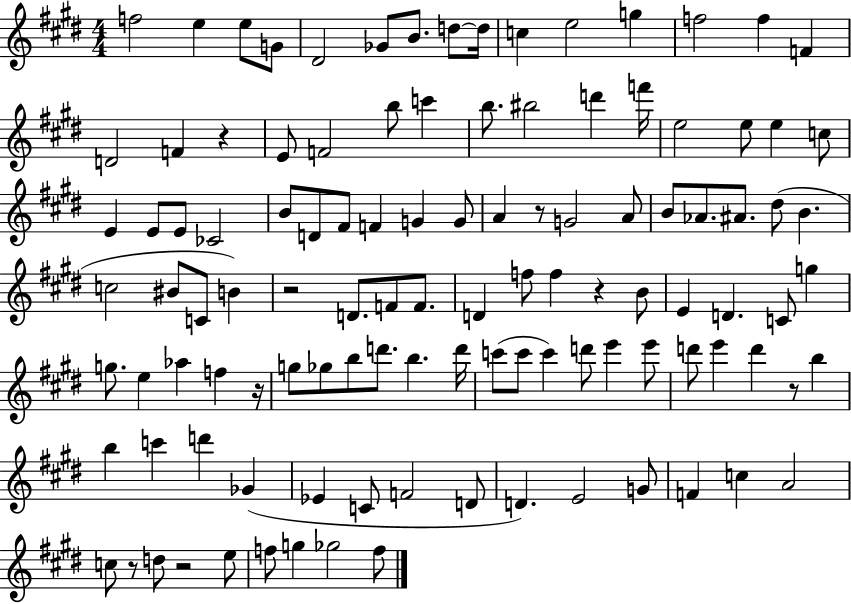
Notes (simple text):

F5/h E5/q E5/e G4/e D#4/h Gb4/e B4/e. D5/e D5/s C5/q E5/h G5/q F5/h F5/q F4/q D4/h F4/q R/q E4/e F4/h B5/e C6/q B5/e. B#5/h D6/q F6/s E5/h E5/e E5/q C5/e E4/q E4/e E4/e Cb4/h B4/e D4/e F#4/e F4/q G4/q G4/e A4/q R/e G4/h A4/e B4/e Ab4/e. A#4/e. D#5/e B4/q. C5/h B#4/e C4/e B4/q R/h D4/e. F4/e F4/e. D4/q F5/e F5/q R/q B4/e E4/q D4/q. C4/e G5/q G5/e. E5/q Ab5/q F5/q R/s G5/e Gb5/e B5/e D6/e. B5/q. D6/s C6/e C6/e C6/q D6/e E6/q E6/e D6/e E6/q D6/q R/e B5/q B5/q C6/q D6/q Gb4/q Eb4/q C4/e F4/h D4/e D4/q. E4/h G4/e F4/q C5/q A4/h C5/e R/e D5/e R/h E5/e F5/e G5/q Gb5/h F5/e